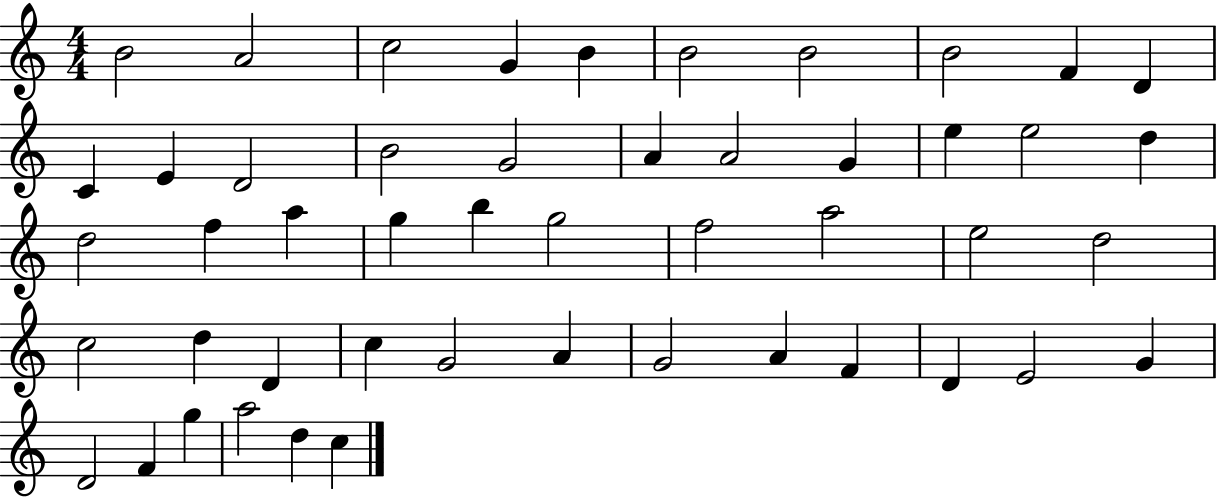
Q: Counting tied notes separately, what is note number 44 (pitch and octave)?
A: D4